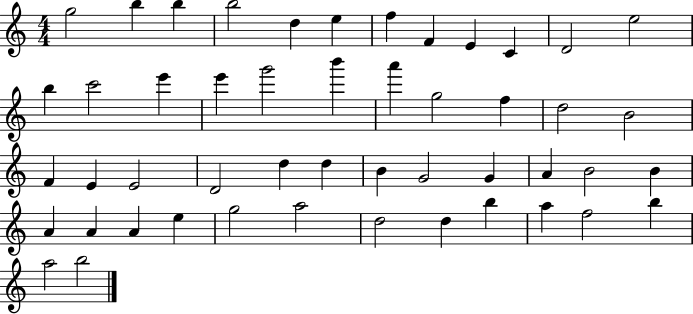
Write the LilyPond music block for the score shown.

{
  \clef treble
  \numericTimeSignature
  \time 4/4
  \key c \major
  g''2 b''4 b''4 | b''2 d''4 e''4 | f''4 f'4 e'4 c'4 | d'2 e''2 | \break b''4 c'''2 e'''4 | e'''4 g'''2 b'''4 | a'''4 g''2 f''4 | d''2 b'2 | \break f'4 e'4 e'2 | d'2 d''4 d''4 | b'4 g'2 g'4 | a'4 b'2 b'4 | \break a'4 a'4 a'4 e''4 | g''2 a''2 | d''2 d''4 b''4 | a''4 f''2 b''4 | \break a''2 b''2 | \bar "|."
}